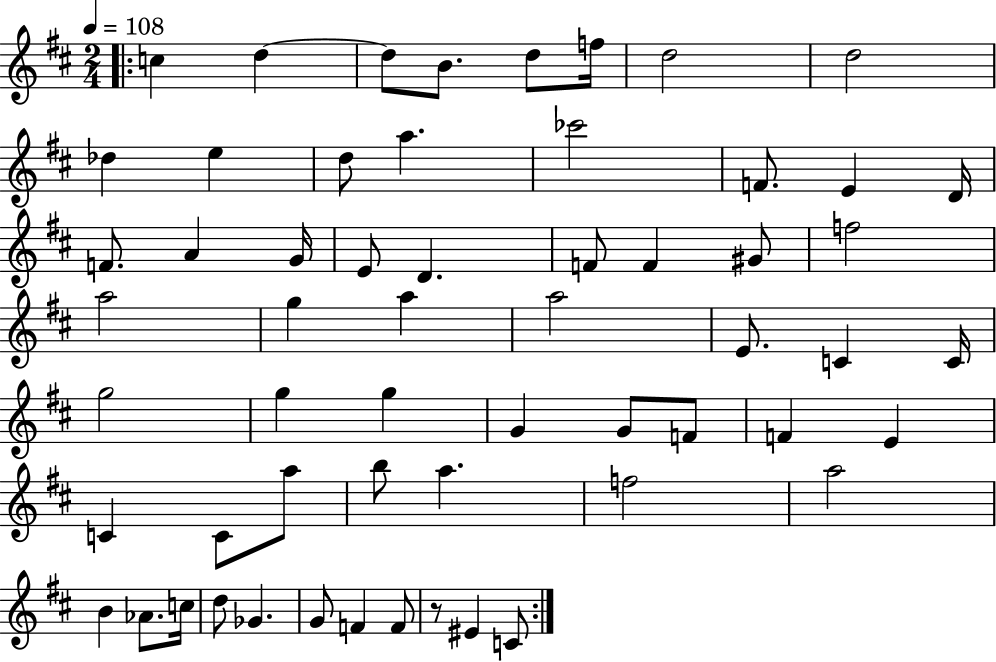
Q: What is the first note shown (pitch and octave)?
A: C5